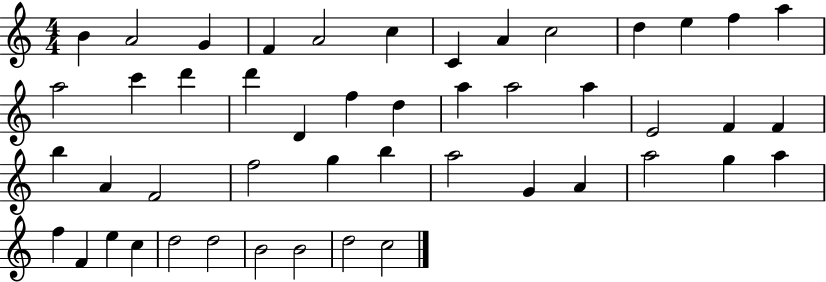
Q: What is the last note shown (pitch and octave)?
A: C5